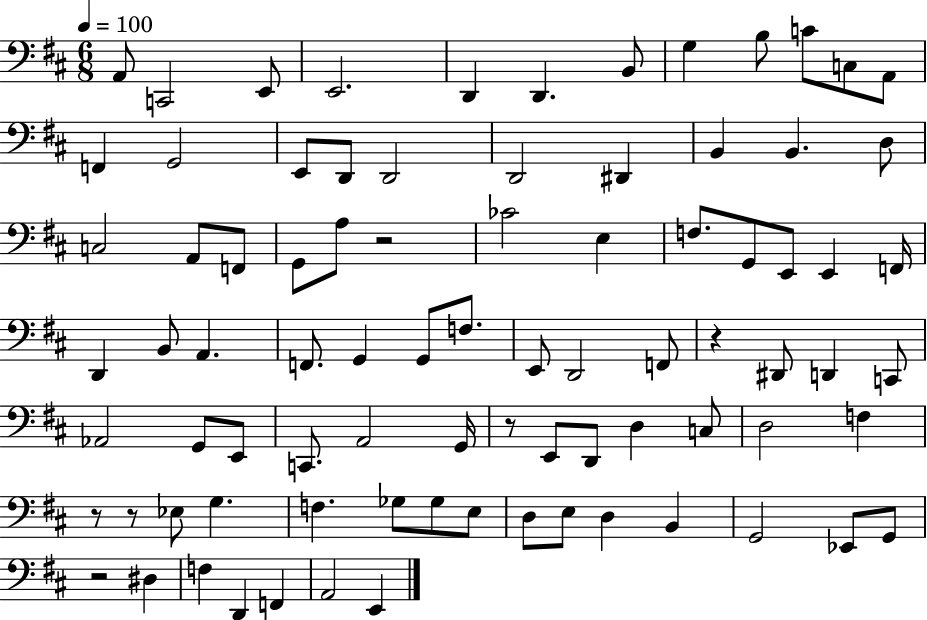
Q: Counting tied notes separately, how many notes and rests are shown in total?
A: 84